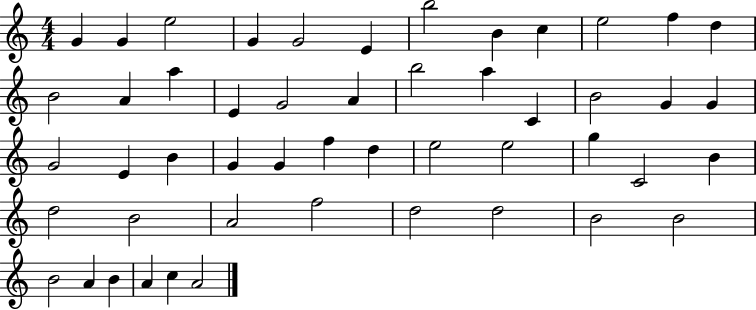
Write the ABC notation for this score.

X:1
T:
M:4/4
L:1/8
K:C
G2 G2 e4 | G2 G4 E2 | b4 B2 c2 | e4 f2 d2 |
B4 A2 a2 | E2 G4 A2 | b4 a2 C2 | B4 G2 G2 |
G4 E2 B2 | G2 G2 f2 d2 | e4 e4 | g2 C4 B2 |
d4 B4 | A4 f4 | d4 d4 | B4 B4 |
B4 A2 B2 | A2 c2 A4 |]